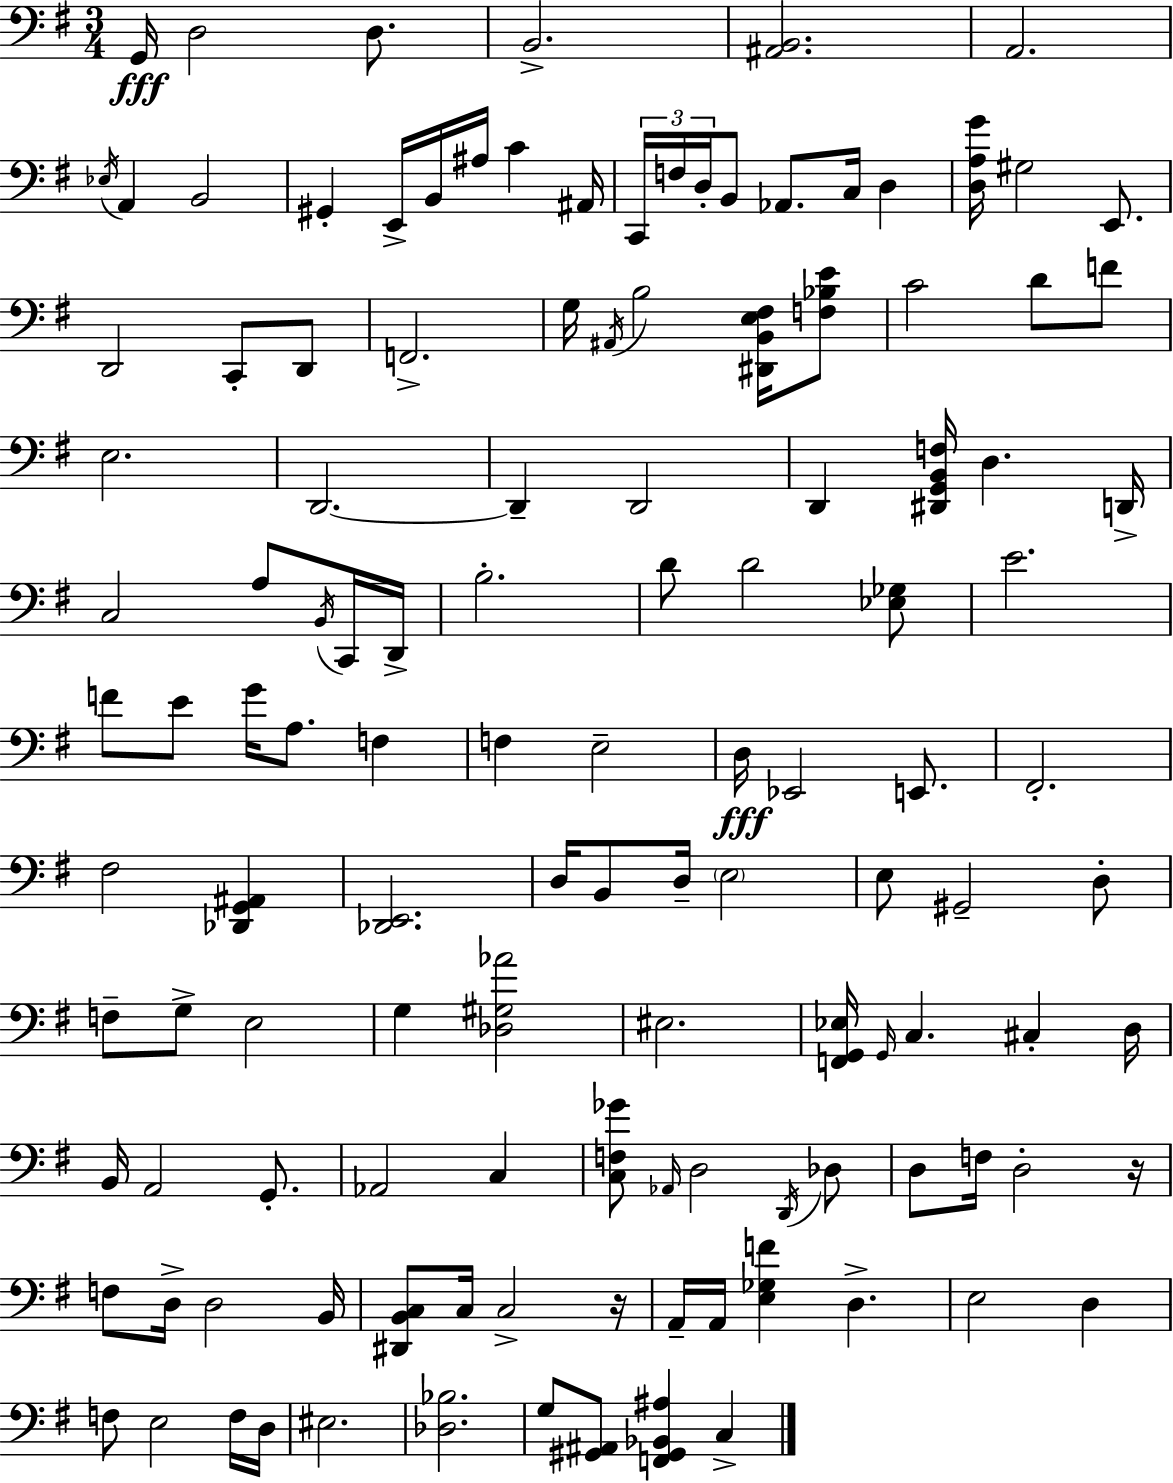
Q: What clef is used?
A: bass